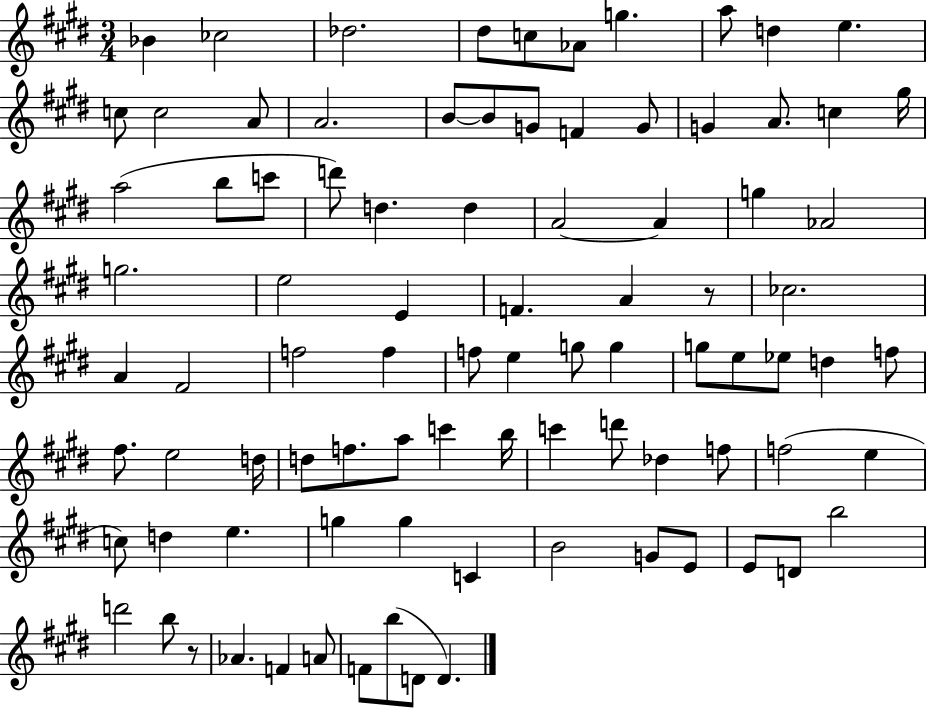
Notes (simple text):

Bb4/q Cb5/h Db5/h. D#5/e C5/e Ab4/e G5/q. A5/e D5/q E5/q. C5/e C5/h A4/e A4/h. B4/e B4/e G4/e F4/q G4/e G4/q A4/e. C5/q G#5/s A5/h B5/e C6/e D6/e D5/q. D5/q A4/h A4/q G5/q Ab4/h G5/h. E5/h E4/q F4/q. A4/q R/e Cb5/h. A4/q F#4/h F5/h F5/q F5/e E5/q G5/e G5/q G5/e E5/e Eb5/e D5/q F5/e F#5/e. E5/h D5/s D5/e F5/e. A5/e C6/q B5/s C6/q D6/e Db5/q F5/e F5/h E5/q C5/e D5/q E5/q. G5/q G5/q C4/q B4/h G4/e E4/e E4/e D4/e B5/h D6/h B5/e R/e Ab4/q. F4/q A4/e F4/e B5/e D4/e D4/q.